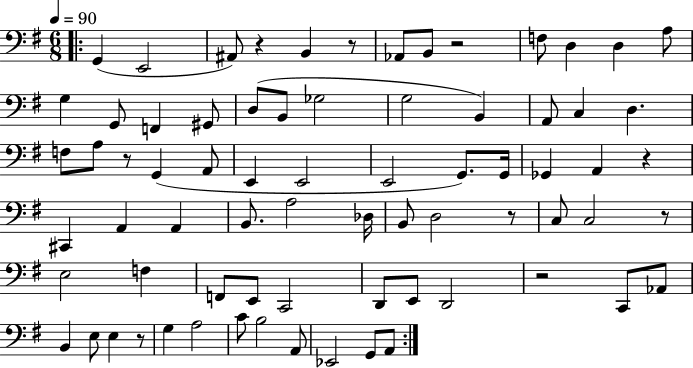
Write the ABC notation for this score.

X:1
T:
M:6/8
L:1/8
Q:1/4=90
K:G clef=bass
|: (G,,2 E,,4 | ^A,,) z2 B,,2 z | _A,, B,, z4 | =F, D,2 D,2 A, |
G,2 G,, =F,,2 ^G,, | (D, B,, _G,4 | G,4 B,,2) | A,, C,2 D,3 |
=F, A, z (G,,2 A,, | E,,2 E,,4 | E,,4 G,,3/2) G,,/2 | _G,,2 A,,2 z2 |
^C,,2 A,,2 A,,2 | B,,3/2 A,4 _D,/2 | B,, D,4 z | C, C,4 z |
E,4 =F,2 | =F,, E,, C,,4 | D,, E,, D,,4 | z4 C,, _A,, |
B,,2 E, E,2 z | G,2 A,4 | C B,4 A,, | _E,,4 G,, A,, :|